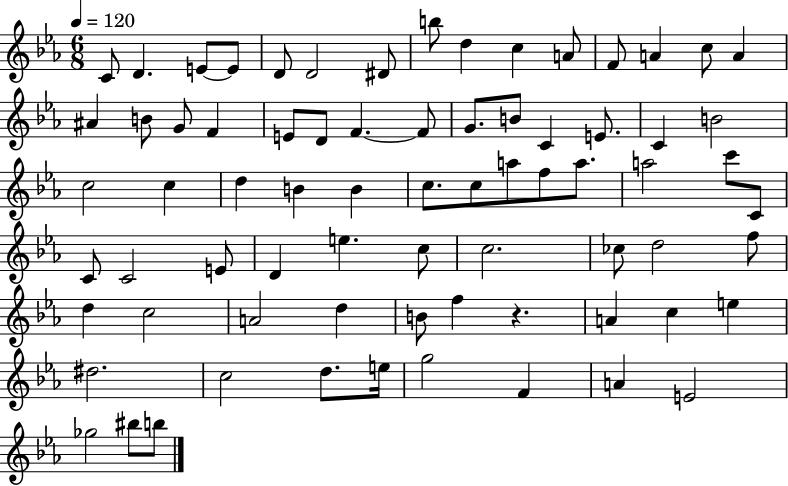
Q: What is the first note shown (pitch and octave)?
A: C4